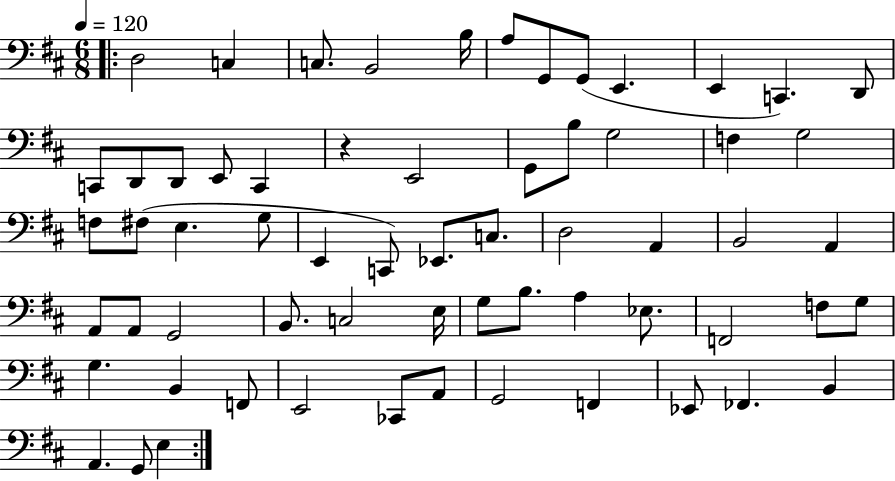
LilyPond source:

{
  \clef bass
  \numericTimeSignature
  \time 6/8
  \key d \major
  \tempo 4 = 120
  \repeat volta 2 { \bar ".|:" d2 c4 | c8. b,2 b16 | a8 g,8 g,8( e,4. | e,4 c,4.) d,8 | \break c,8 d,8 d,8 e,8 c,4 | r4 e,2 | g,8 b8 g2 | f4 g2 | \break f8 fis8( e4. g8 | e,4 c,8) ees,8. c8. | d2 a,4 | b,2 a,4 | \break a,8 a,8 g,2 | b,8. c2 e16 | g8 b8. a4 ees8. | f,2 f8 g8 | \break g4. b,4 f,8 | e,2 ces,8 a,8 | g,2 f,4 | ees,8 fes,4. b,4 | \break a,4. g,8 e4 | }
}